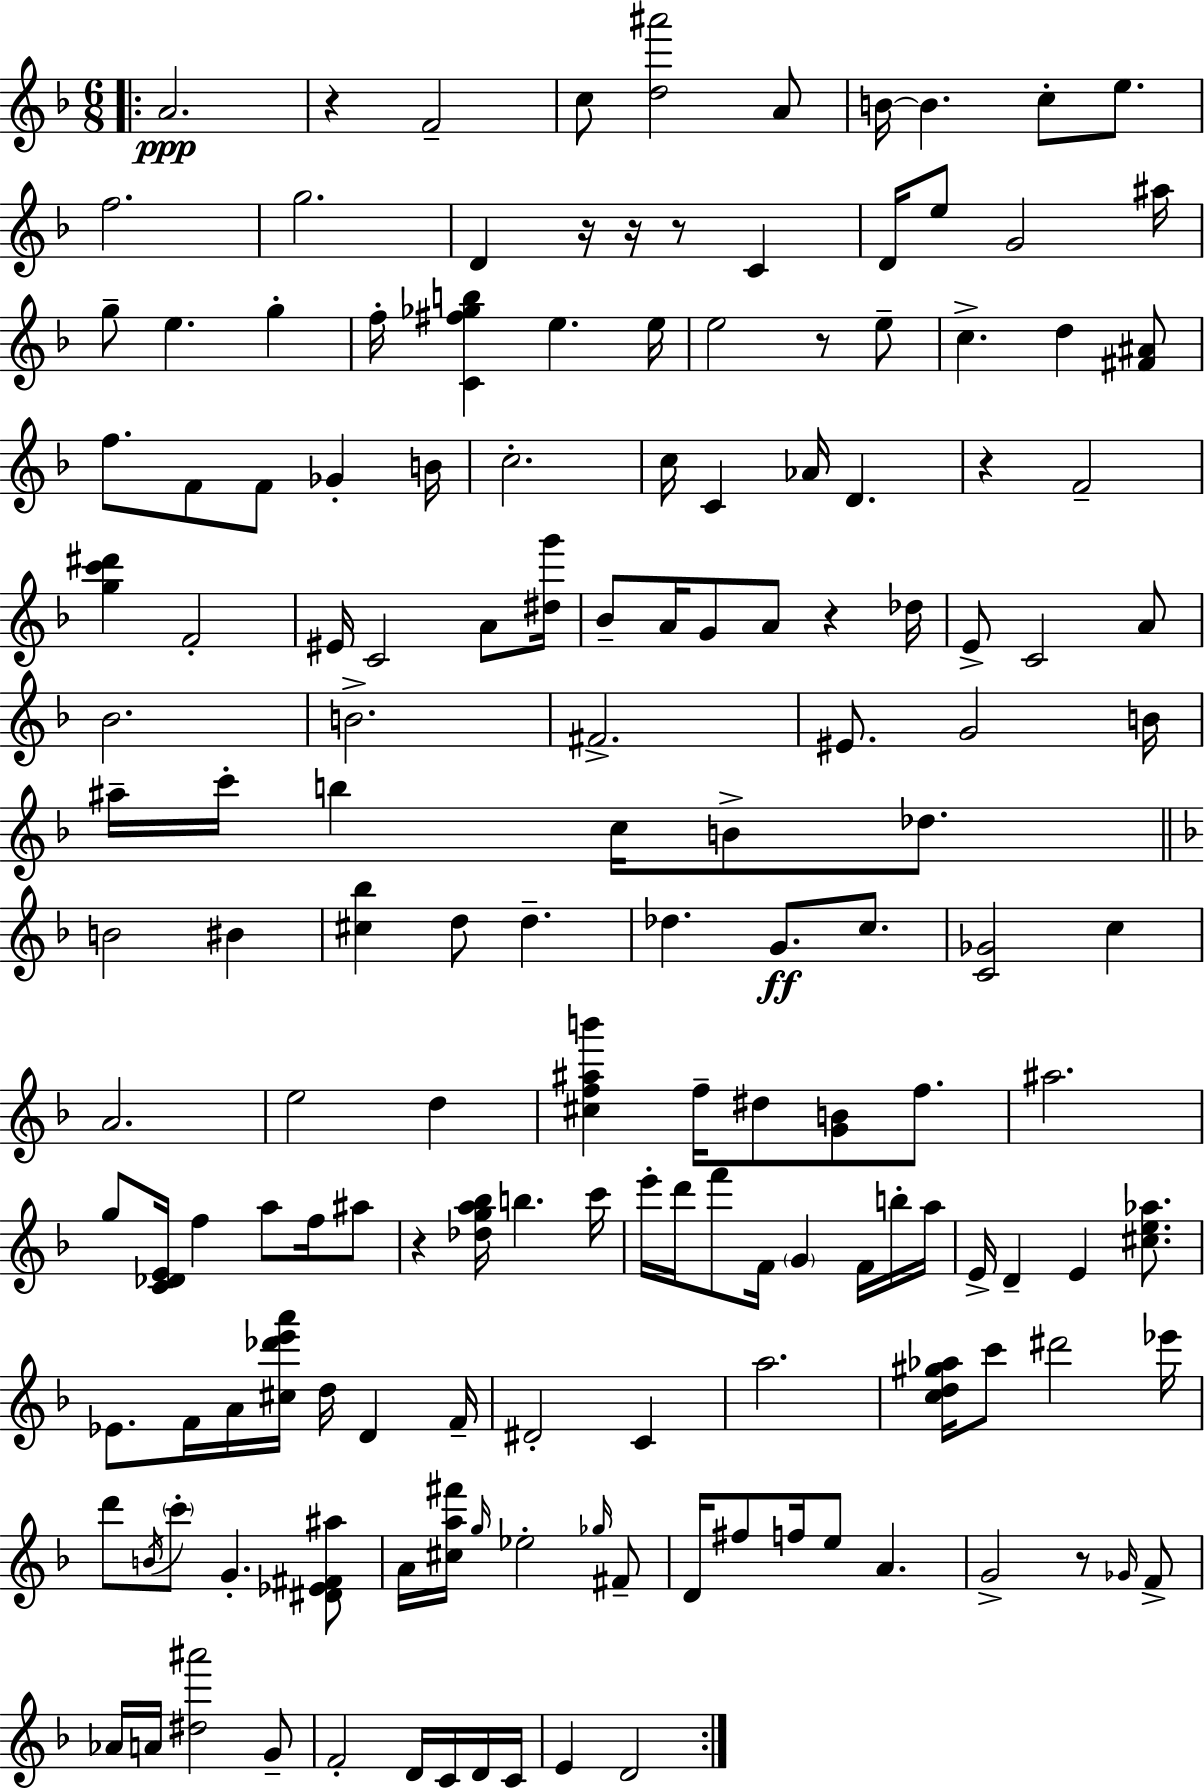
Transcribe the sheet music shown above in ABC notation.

X:1
T:
M:6/8
L:1/8
K:F
|: !ppp!A6 | z2 !tenuto!F4 | c [d^a']4 =A | =B/2- =B3 .c e3/2 |
f6 | g6 | D2 z/2 z/2 z C2 | D/2 e G4 ^a/2 |
!tenuto!g e3 .g2 | .f/2 [C^f_g=b]2 e3 e/2 | e4 z !tenuto!e | !accent!c3 d2 [^F^A] |
f3/2 F F ._G2 =B/2 | .c6 | c/2 C2 _A/2 D3 | z2 !tenuto!F4 |
[gc'^d']2 .F4 | ^E/2 C4 A [^dg']/2 | !tenuto!B A/2 G A z2 _d/2 | !accent!E C4 A |
B6 | !accent!=B6 | !accent!^F6 | ^E3/2 G4 =B/2 |
!tenuto!^a/2 .c'/2 =b2 c/2 !accent!=B _d3/2 ||
K:F
=B4 ^B2 | [^cb]2 d !tenuto!d3 | _d3 !ff!G3/2 c3/2 | [C_G]4 c2 |
A6 | e4 d2 | [^cf^a=b']2 !tenuto!f/2 ^d [G=B] f3/2 | ^a6 |
g [C_DE]/2 f2 a f/2 ^a | z2 [_dgab]/2 =b3 c'/2 | .e'/2 d'/2 f' F/2 G2 F/2 .=b/2 a/2 | !accent!E/2 !tenuto!D2 E2 [^ce_a]3/2 |
_E3/2 F/2 A/2 [^c_d'=e'a']/2 =d/2 =D2 !tenuto!F/2 | .^D4 C2 | a6 | [cd^g_a]/2 c' ^d'4 _e'/2 |
d' {/=B/2} .c' .G3 [^D_E^F^a] | A/2 [^ca^f']/2 {g/2} ._e4 {_g/2} !tenuto!^F | D/2 ^f =f/2 e A3 | !accent!G4 z {_G/2} !accent!F |
_A/2 =A/2 [^d^a']4 !tenuto!G | .F4 D/2 C/2 D/2 C/2 | E2 D4 :|